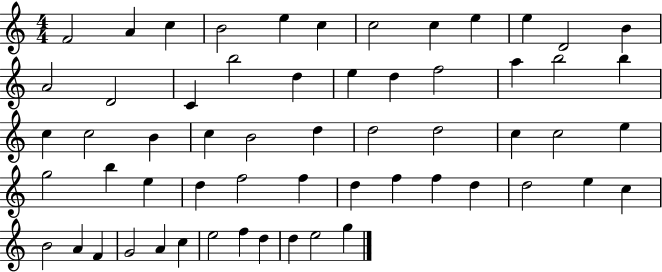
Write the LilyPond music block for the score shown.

{
  \clef treble
  \numericTimeSignature
  \time 4/4
  \key c \major
  f'2 a'4 c''4 | b'2 e''4 c''4 | c''2 c''4 e''4 | e''4 d'2 b'4 | \break a'2 d'2 | c'4 b''2 d''4 | e''4 d''4 f''2 | a''4 b''2 b''4 | \break c''4 c''2 b'4 | c''4 b'2 d''4 | d''2 d''2 | c''4 c''2 e''4 | \break g''2 b''4 e''4 | d''4 f''2 f''4 | d''4 f''4 f''4 d''4 | d''2 e''4 c''4 | \break b'2 a'4 f'4 | g'2 a'4 c''4 | e''2 f''4 d''4 | d''4 e''2 g''4 | \break \bar "|."
}